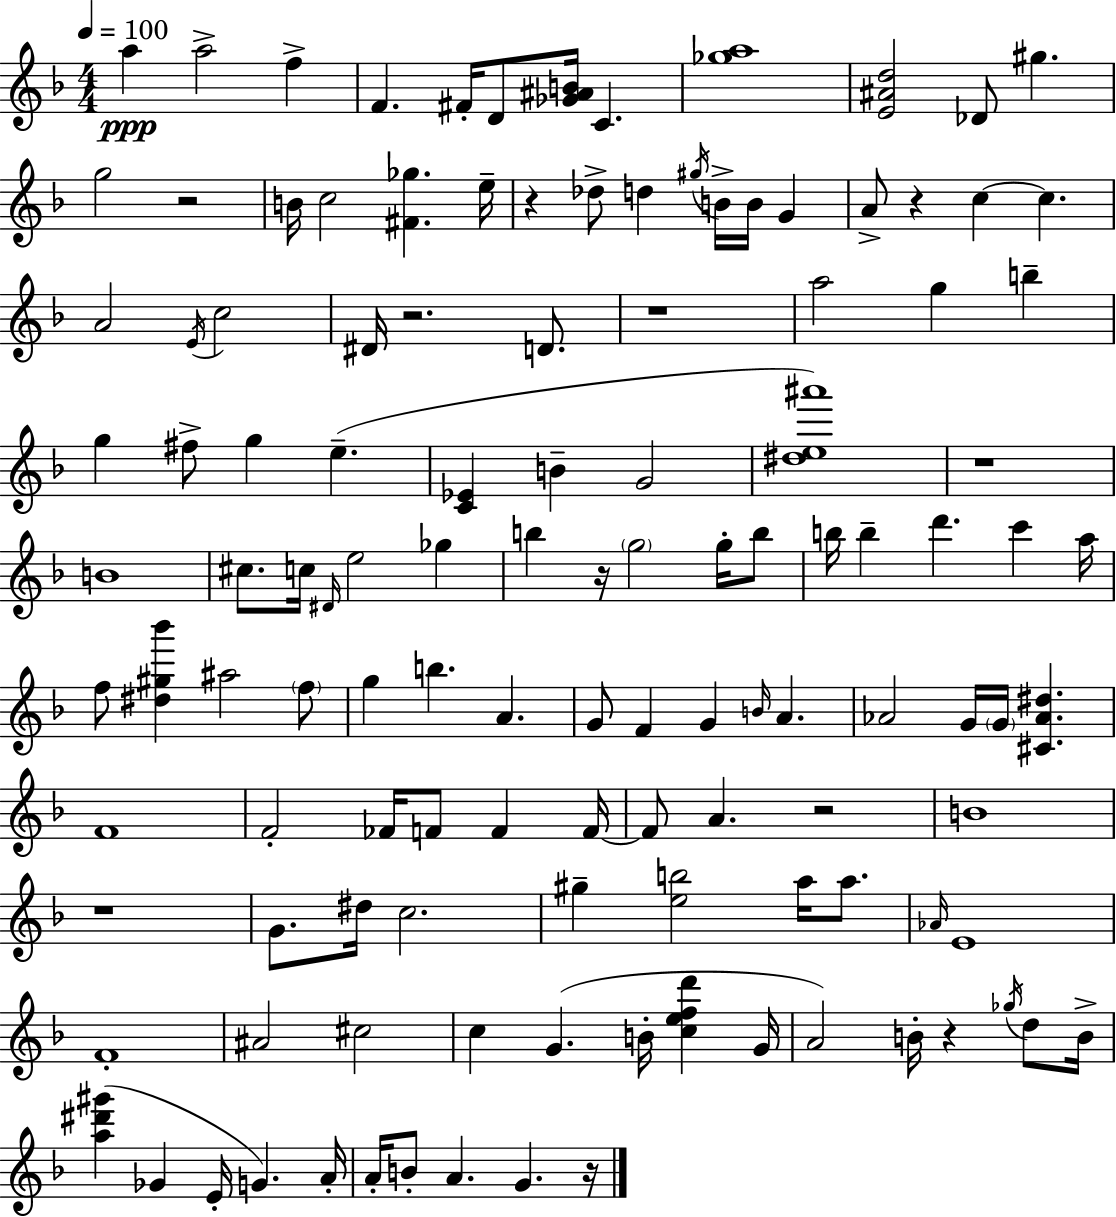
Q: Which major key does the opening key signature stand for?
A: F major